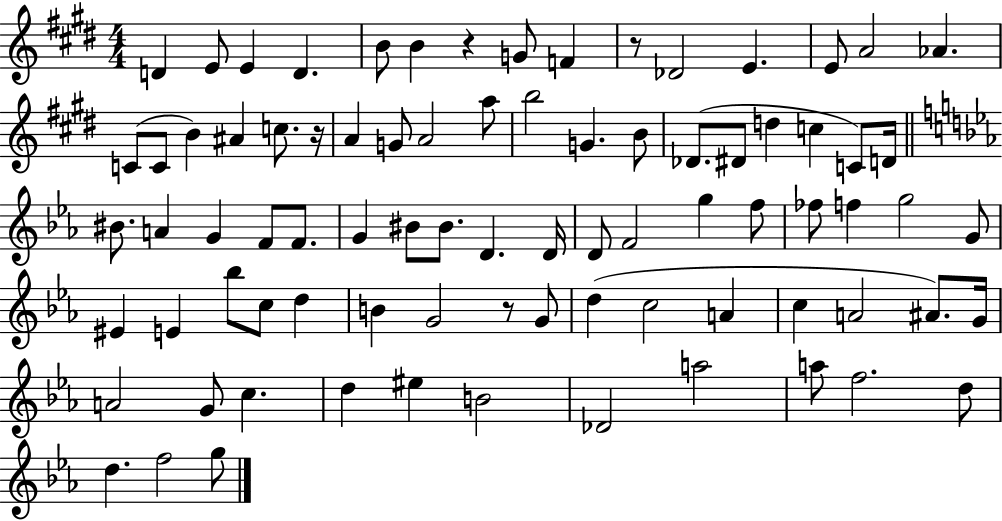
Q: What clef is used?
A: treble